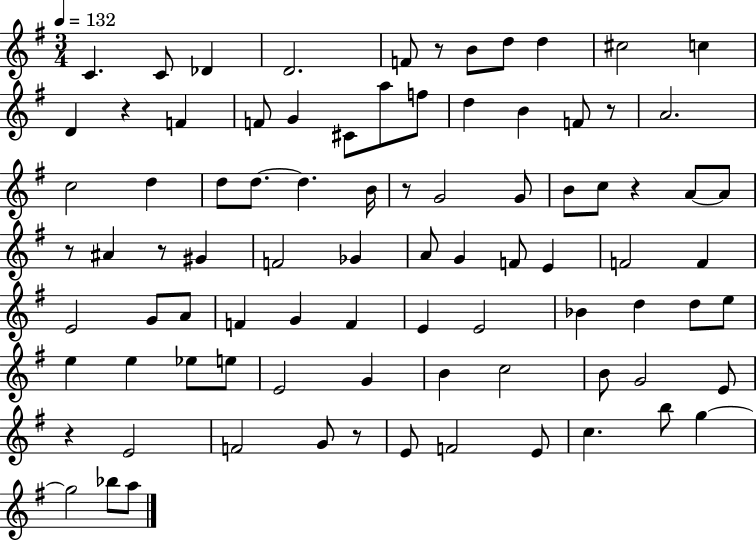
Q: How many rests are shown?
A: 9